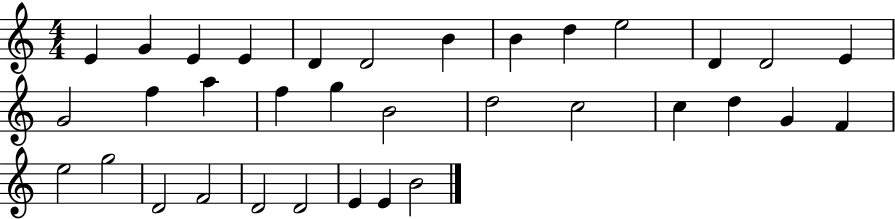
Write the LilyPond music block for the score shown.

{
  \clef treble
  \numericTimeSignature
  \time 4/4
  \key c \major
  e'4 g'4 e'4 e'4 | d'4 d'2 b'4 | b'4 d''4 e''2 | d'4 d'2 e'4 | \break g'2 f''4 a''4 | f''4 g''4 b'2 | d''2 c''2 | c''4 d''4 g'4 f'4 | \break e''2 g''2 | d'2 f'2 | d'2 d'2 | e'4 e'4 b'2 | \break \bar "|."
}